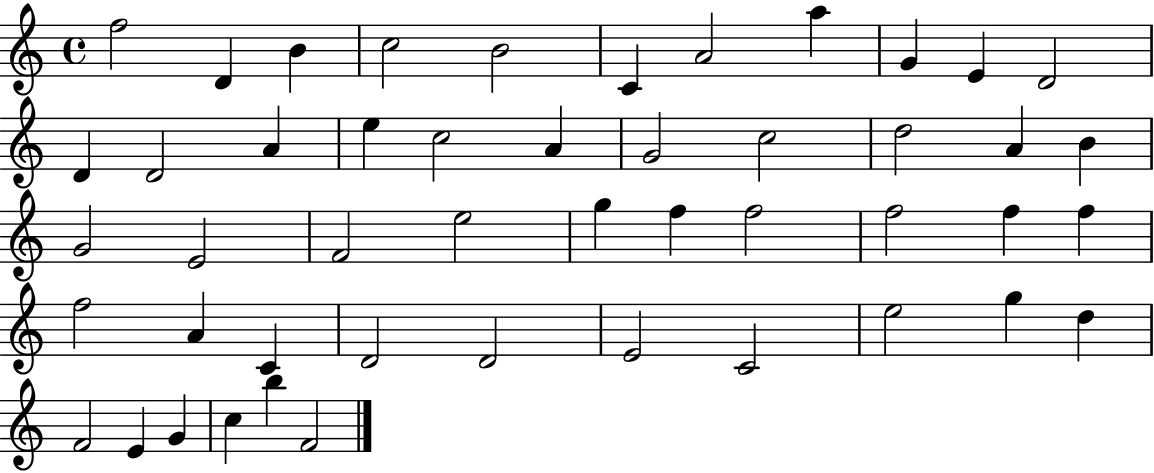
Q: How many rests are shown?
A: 0